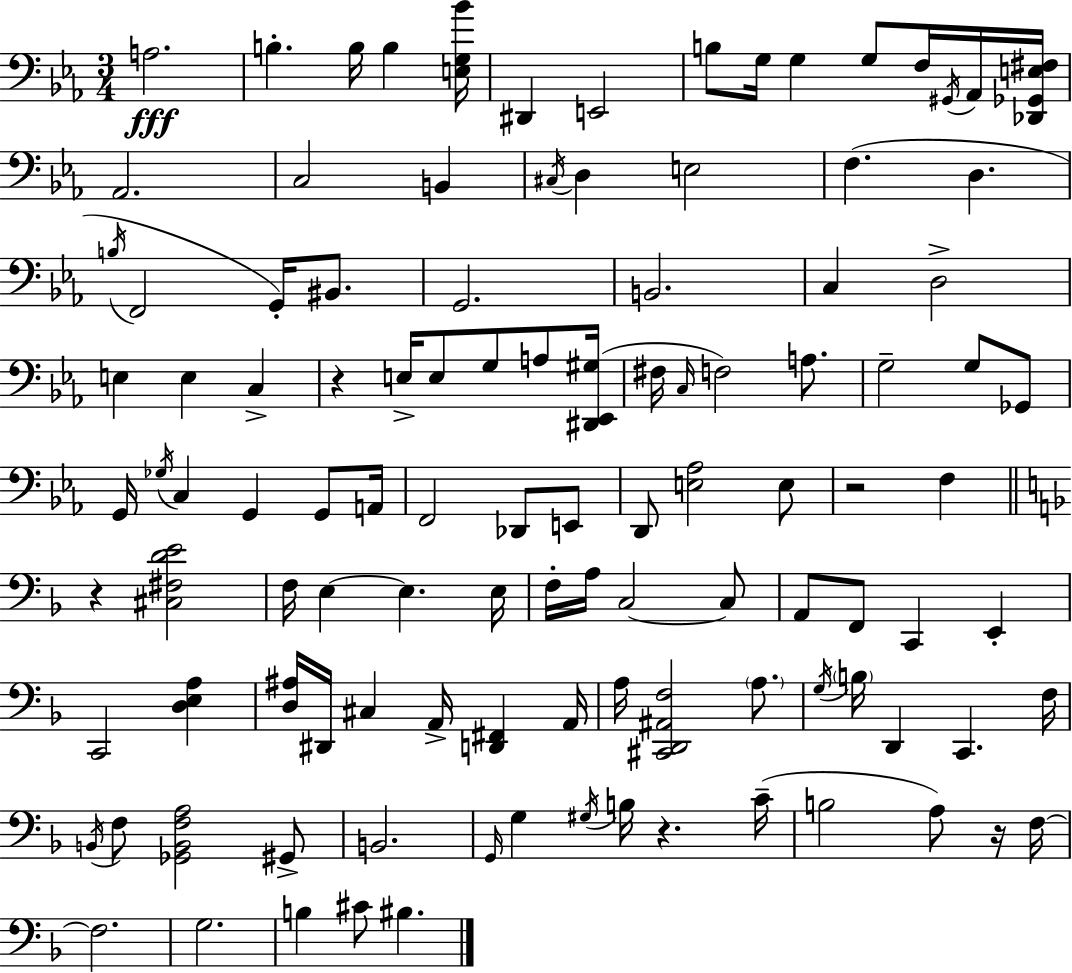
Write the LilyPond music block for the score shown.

{
  \clef bass
  \numericTimeSignature
  \time 3/4
  \key c \minor
  a2.\fff | b4.-. b16 b4 <e g bes'>16 | dis,4 e,2 | b8 g16 g4 g8 f16 \acciaccatura { gis,16 } aes,16 <des, ges, e fis>16 | \break aes,2. | c2 b,4 | \acciaccatura { cis16 } d4 e2 | f4.( d4. | \break \acciaccatura { b16 } f,2 g,16-.) bis,8. | g,2. | b,2. | c4 d2-> | \break e4 e4 c4-> | r4 e16-> e8 g8 a8 <dis, ees, gis>16( | fis16 \grace { c16 }) f2 a8. | g2-- g8 ges,8 | \break g,16 \acciaccatura { ges16 } c4 g,4 g,8 a,16 | f,2 des,8 e,8 | d,8 <e aes>2 e8 | r2 f4 | \break \bar "||" \break \key f \major r4 <cis fis d' e'>2 | f16 e4~ e4. e16 | f16-. a16 c2~ c8 | a,8 f,8 c,4 e,4-. | \break c,2 <d e a>4 | <d ais>16 dis,16 cis4 a,16-> <d, fis,>4 a,16 | a16 <cis, d, ais, f>2 \parenthesize a8. | \acciaccatura { g16 } \parenthesize b16 d,4 c,4. f16 | \break \acciaccatura { b,16 } f8 <ges, b, f a>2 gis,8-> | b,2. | \grace { g,16 } g4 \acciaccatura { gis16 } b16 r4. c'16--( | b2 a8) r16 f16~ | \break f2. | g2. | b4 cis'8 bis4. | \bar "|."
}